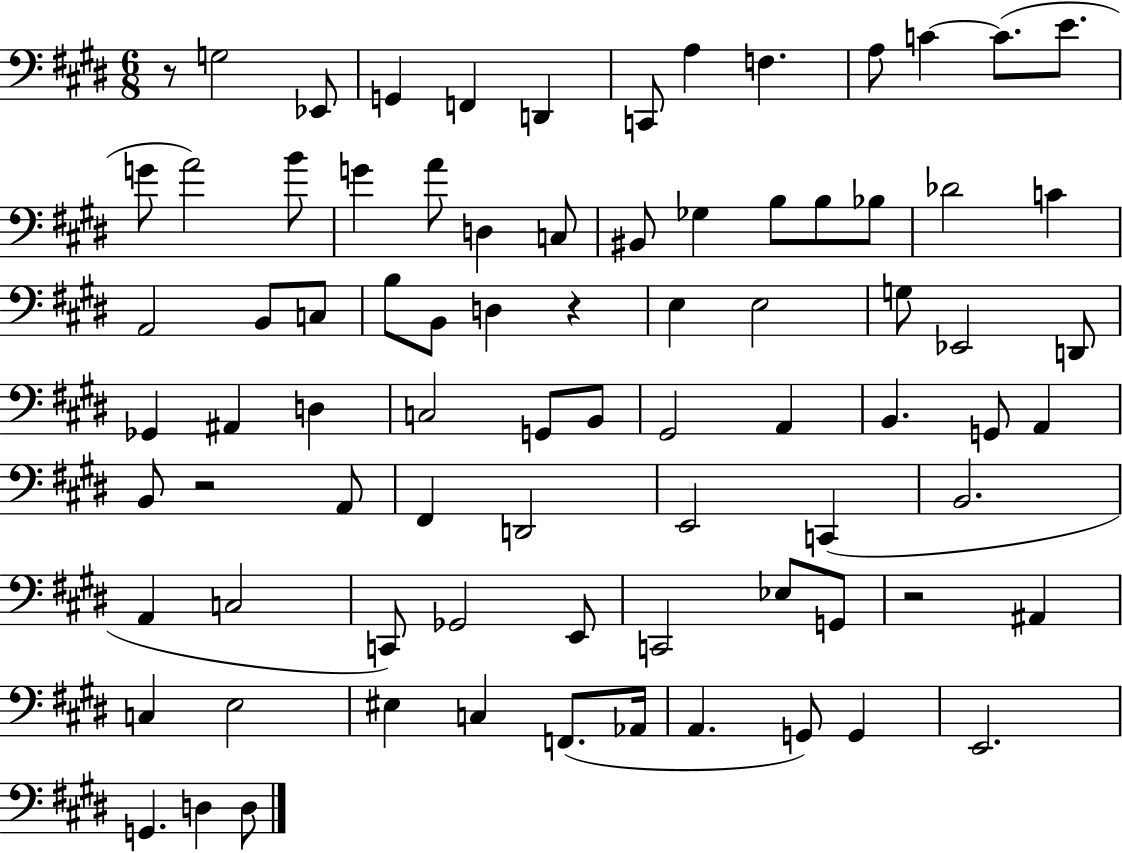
R/e G3/h Eb2/e G2/q F2/q D2/q C2/e A3/q F3/q. A3/e C4/q C4/e. E4/e. G4/e A4/h B4/e G4/q A4/e D3/q C3/e B#2/e Gb3/q B3/e B3/e Bb3/e Db4/h C4/q A2/h B2/e C3/e B3/e B2/e D3/q R/q E3/q E3/h G3/e Eb2/h D2/e Gb2/q A#2/q D3/q C3/h G2/e B2/e G#2/h A2/q B2/q. G2/e A2/q B2/e R/h A2/e F#2/q D2/h E2/h C2/q B2/h. A2/q C3/h C2/e Gb2/h E2/e C2/h Eb3/e G2/e R/h A#2/q C3/q E3/h E#3/q C3/q F2/e. Ab2/s A2/q. G2/e G2/q E2/h. G2/q. D3/q D3/e